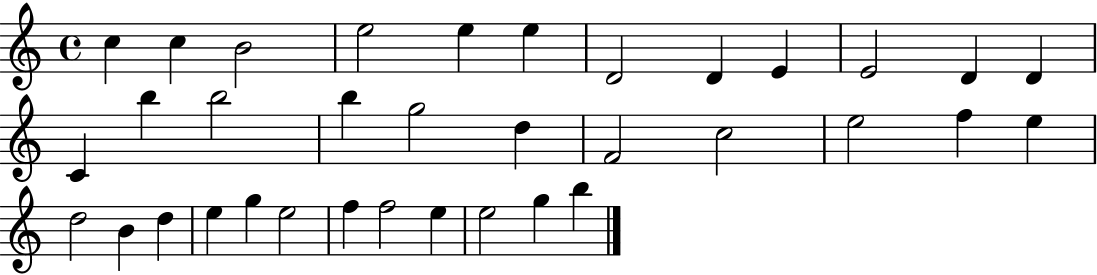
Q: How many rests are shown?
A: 0